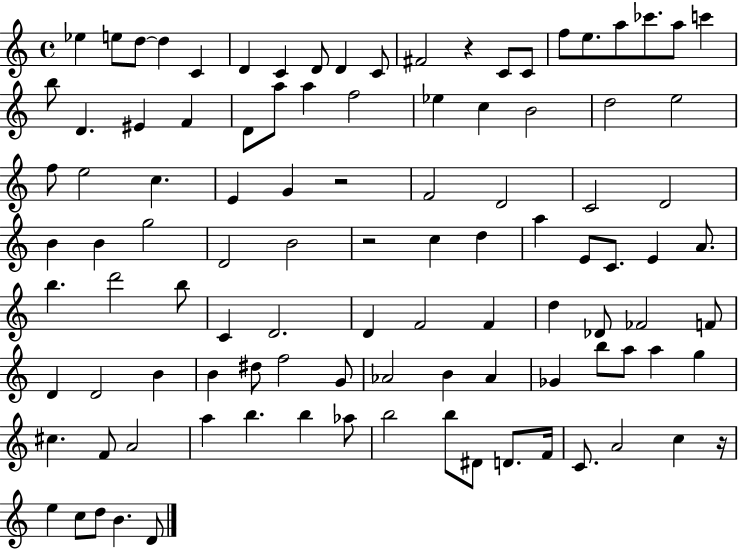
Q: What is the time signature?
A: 4/4